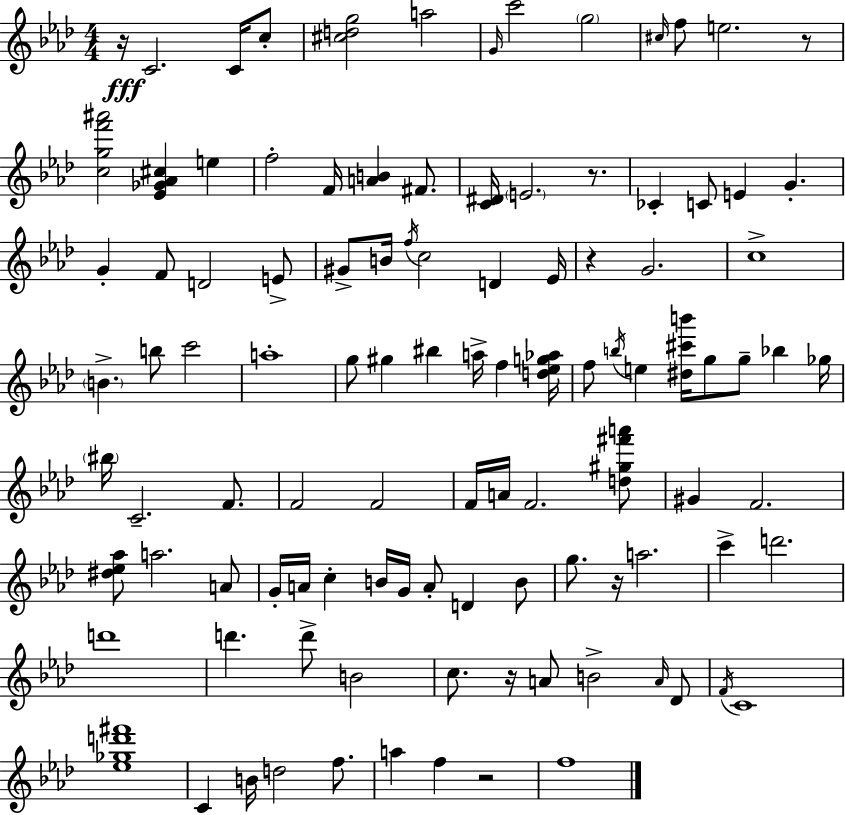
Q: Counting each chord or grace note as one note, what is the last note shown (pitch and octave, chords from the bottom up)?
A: F5